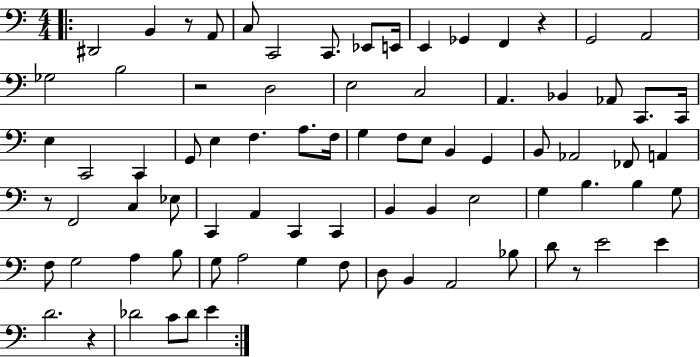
{
  \clef bass
  \numericTimeSignature
  \time 4/4
  \key c \major
  \repeat volta 2 { \bar ".|:" dis,2 b,4 r8 a,8 | c8 c,2 c,8. ees,8 e,16 | e,4 ges,4 f,4 r4 | g,2 a,2 | \break ges2 b2 | r2 d2 | e2 c2 | a,4. bes,4 aes,8 c,8. c,16 | \break e4 c,2 c,4 | g,8 e4 f4. a8. f16 | g4 f8 e8 b,4 g,4 | b,8 aes,2 fes,8 a,4 | \break r8 f,2 c4 ees8 | c,4 a,4 c,4 c,4 | b,4 b,4 e2 | g4 b4. b4 g8 | \break f8 g2 a4 b8 | g8 a2 g4 f8 | d8 b,4 a,2 bes8 | d'8 r8 e'2 e'4 | \break d'2. r4 | des'2 c'8 des'8 e'4 | }
}